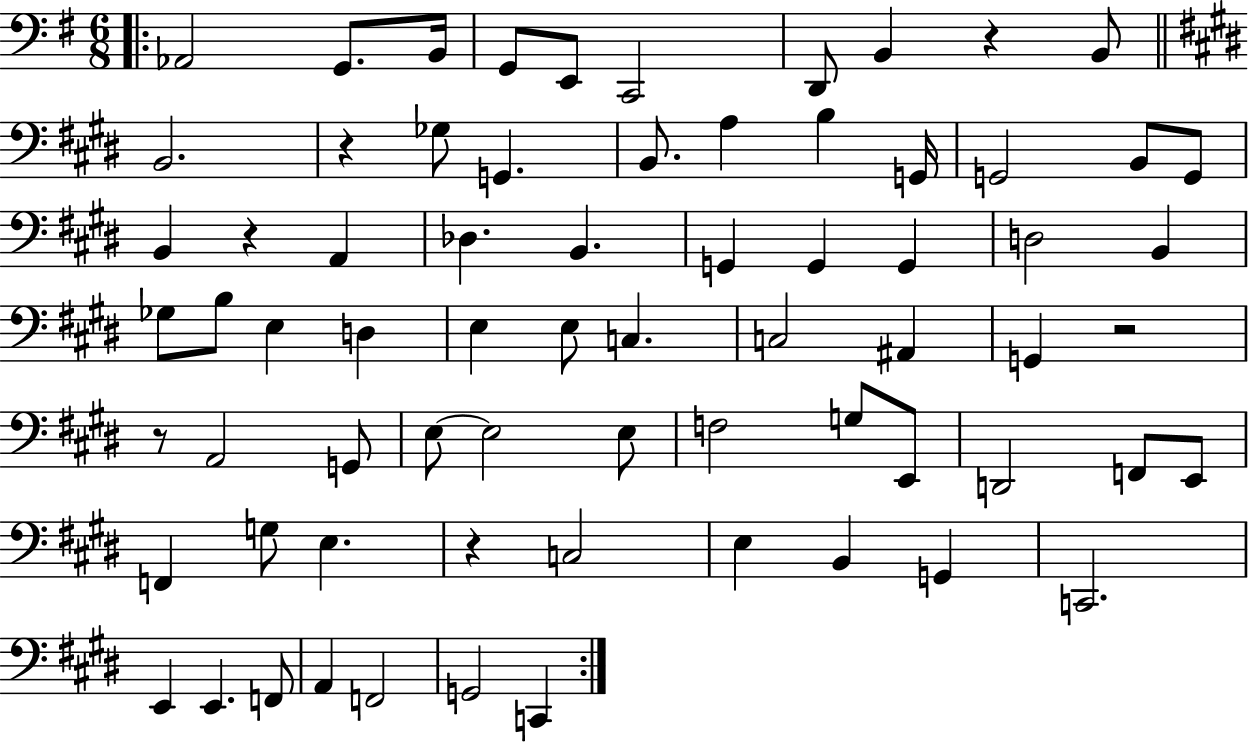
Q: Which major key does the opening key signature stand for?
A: G major